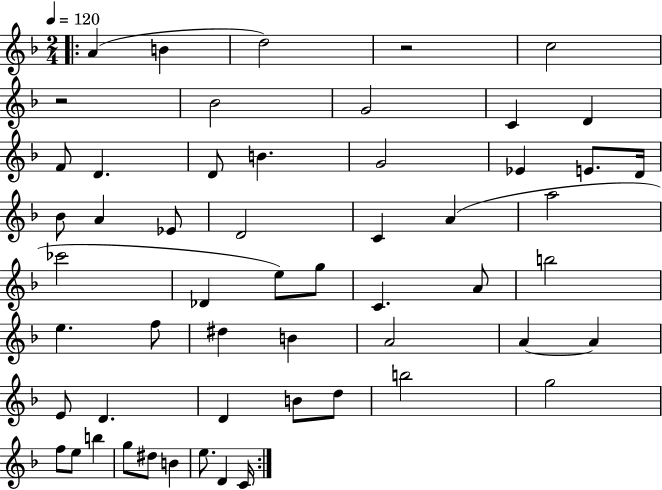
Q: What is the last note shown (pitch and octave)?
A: C4